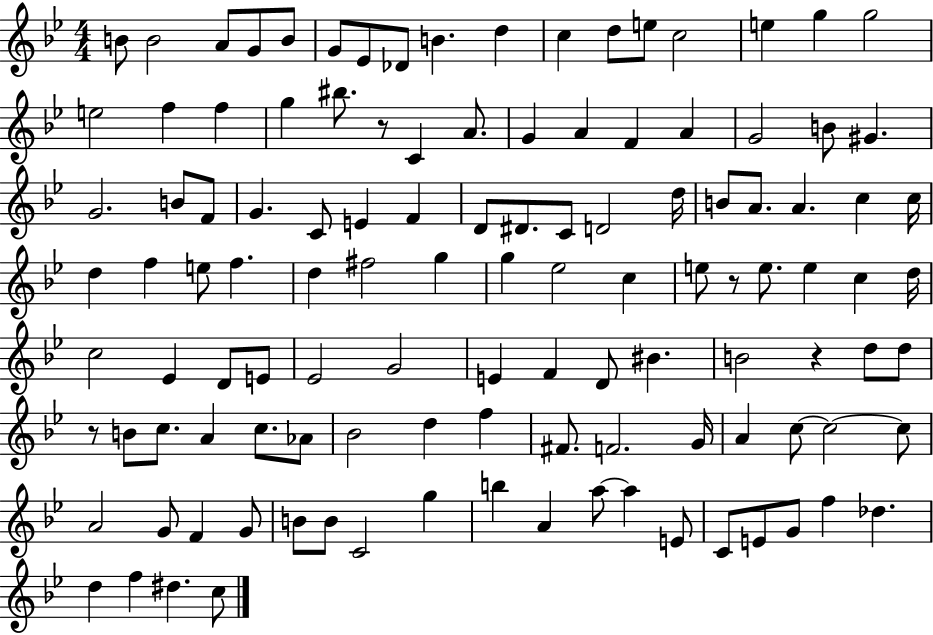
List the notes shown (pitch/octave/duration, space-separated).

B4/e B4/h A4/e G4/e B4/e G4/e Eb4/e Db4/e B4/q. D5/q C5/q D5/e E5/e C5/h E5/q G5/q G5/h E5/h F5/q F5/q G5/q B#5/e. R/e C4/q A4/e. G4/q A4/q F4/q A4/q G4/h B4/e G#4/q. G4/h. B4/e F4/e G4/q. C4/e E4/q F4/q D4/e D#4/e. C4/e D4/h D5/s B4/e A4/e. A4/q. C5/q C5/s D5/q F5/q E5/e F5/q. D5/q F#5/h G5/q G5/q Eb5/h C5/q E5/e R/e E5/e. E5/q C5/q D5/s C5/h Eb4/q D4/e E4/e Eb4/h G4/h E4/q F4/q D4/e B#4/q. B4/h R/q D5/e D5/e R/e B4/e C5/e. A4/q C5/e. Ab4/e Bb4/h D5/q F5/q F#4/e. F4/h. G4/s A4/q C5/e C5/h C5/e A4/h G4/e F4/q G4/e B4/e B4/e C4/h G5/q B5/q A4/q A5/e A5/q E4/e C4/e E4/e G4/e F5/q Db5/q. D5/q F5/q D#5/q. C5/e